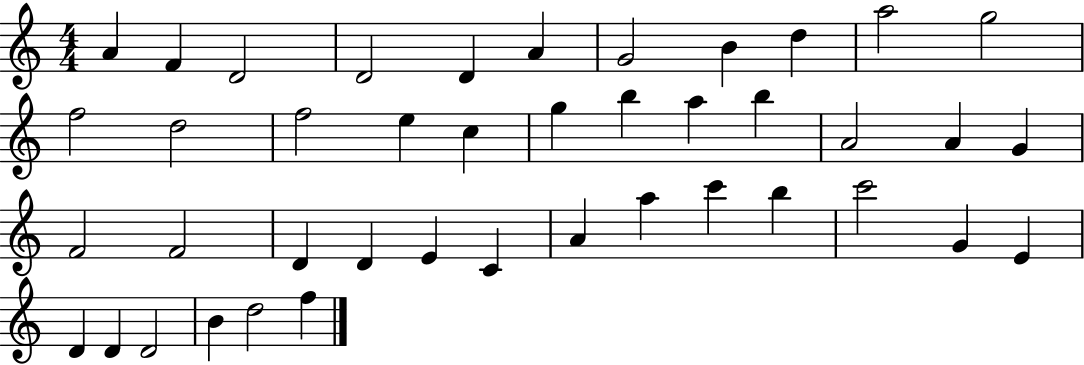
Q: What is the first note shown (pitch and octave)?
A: A4